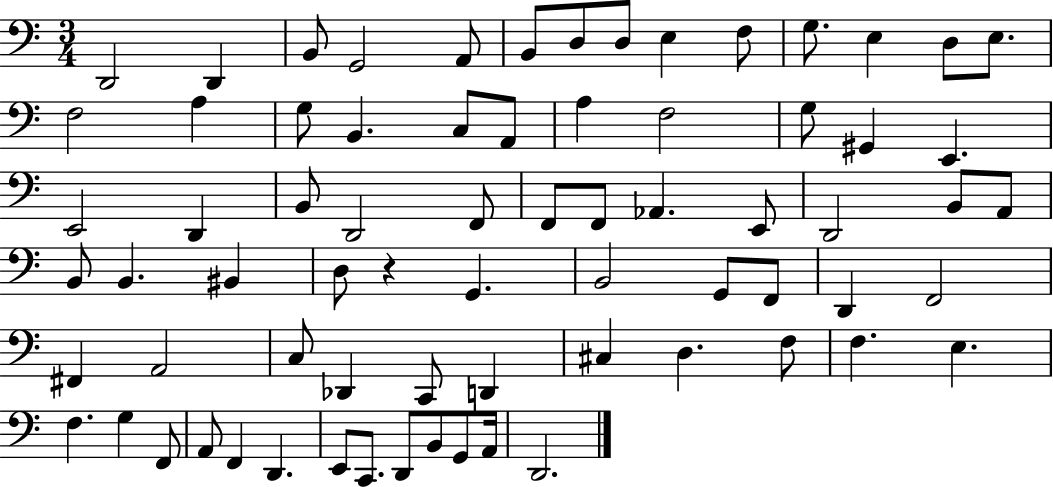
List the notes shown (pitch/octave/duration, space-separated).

D2/h D2/q B2/e G2/h A2/e B2/e D3/e D3/e E3/q F3/e G3/e. E3/q D3/e E3/e. F3/h A3/q G3/e B2/q. C3/e A2/e A3/q F3/h G3/e G#2/q E2/q. E2/h D2/q B2/e D2/h F2/e F2/e F2/e Ab2/q. E2/e D2/h B2/e A2/e B2/e B2/q. B#2/q D3/e R/q G2/q. B2/h G2/e F2/e D2/q F2/h F#2/q A2/h C3/e Db2/q C2/e D2/q C#3/q D3/q. F3/e F3/q. E3/q. F3/q. G3/q F2/e A2/e F2/q D2/q. E2/e C2/e. D2/e B2/e G2/e A2/s D2/h.